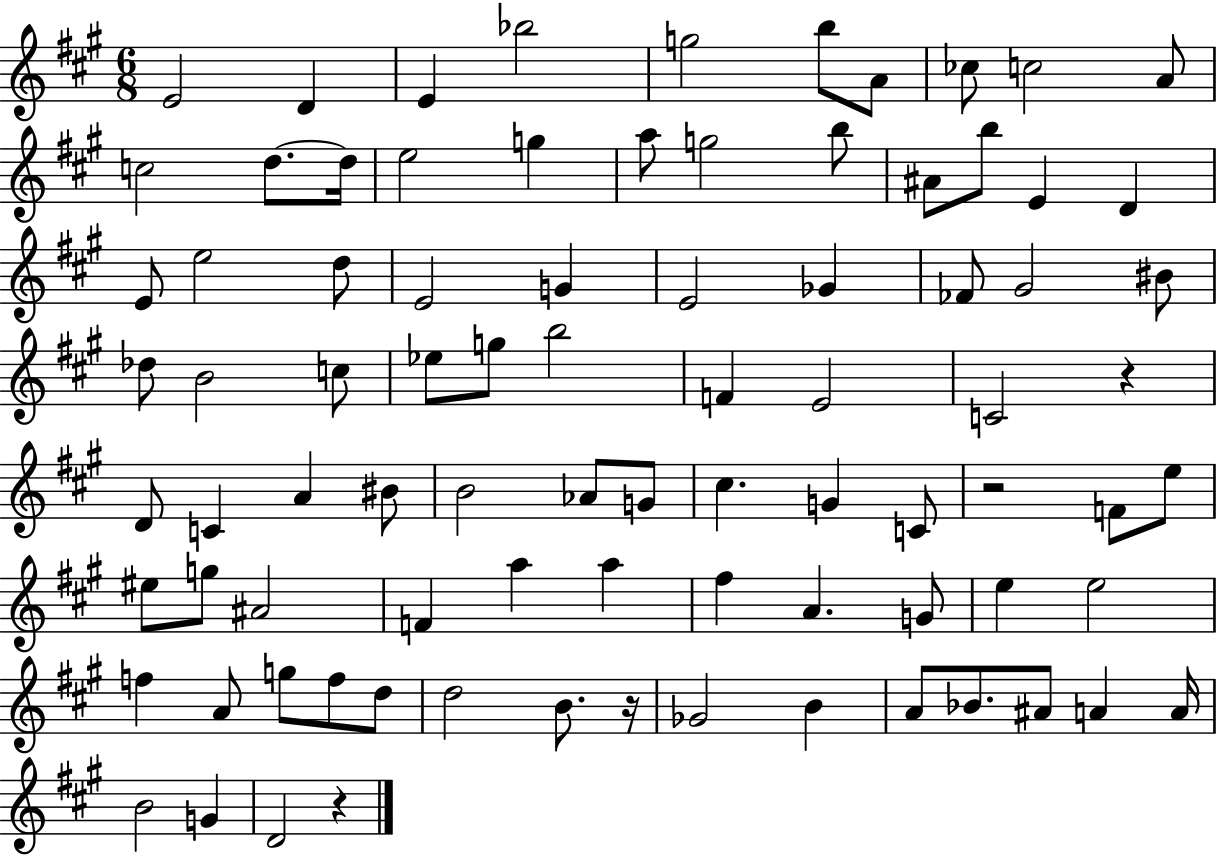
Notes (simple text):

E4/h D4/q E4/q Bb5/h G5/h B5/e A4/e Cb5/e C5/h A4/e C5/h D5/e. D5/s E5/h G5/q A5/e G5/h B5/e A#4/e B5/e E4/q D4/q E4/e E5/h D5/e E4/h G4/q E4/h Gb4/q Fb4/e G#4/h B#4/e Db5/e B4/h C5/e Eb5/e G5/e B5/h F4/q E4/h C4/h R/q D4/e C4/q A4/q B#4/e B4/h Ab4/e G4/e C#5/q. G4/q C4/e R/h F4/e E5/e E#5/e G5/e A#4/h F4/q A5/q A5/q F#5/q A4/q. G4/e E5/q E5/h F5/q A4/e G5/e F5/e D5/e D5/h B4/e. R/s Gb4/h B4/q A4/e Bb4/e. A#4/e A4/q A4/s B4/h G4/q D4/h R/q